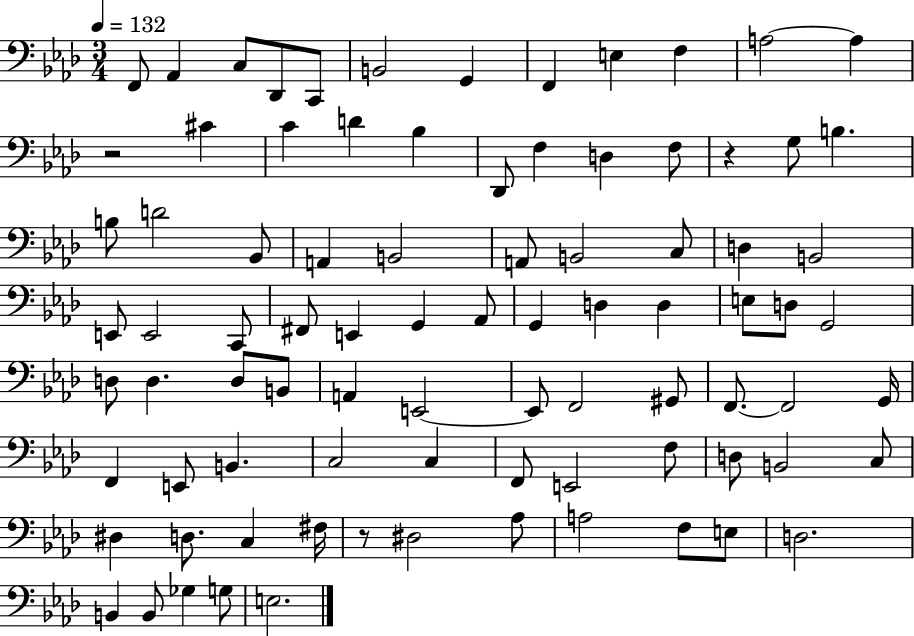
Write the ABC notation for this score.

X:1
T:
M:3/4
L:1/8
Q:1/4=132
K:Ab clef=bass
F,, A,,2 C, D,, C,, | =B,,4 G,,2 | F,,2 =E,2 F,2 | =A,4- =A,2 |
z4 ^C2 | C2 =D2 B,2 | D,, F,2 =D,2 F, | z2 G, =B,3 |
=B, =D4 _B,, | =A,,2 =B,,4 | =A,, =B,,4 C, | =D,2 =B,,4 |
=E,, =E,,4 C,, | ^F,, =E,,2 G,,2 A,, | G,,2 =D,2 =D,2 | =E, =D, G,,4 |
=D, =D,3 =D, =B,, | =A,,2 =E,,4- | =E,, F,,4 ^G,, | F,,3/2- F,,4 G,,/2 |
F,,2 =E,, =B,,3 | C,4 C,2 | F,, =E,,4 F, | =D, =B,,4 C, |
^D,2 =D,3/2 C,2 ^F,/2 | z ^D,4 A, | =A,4 F, =E, | =D,6 |
=B,,2 =B,, _G,2 =G, | =E,6 |]